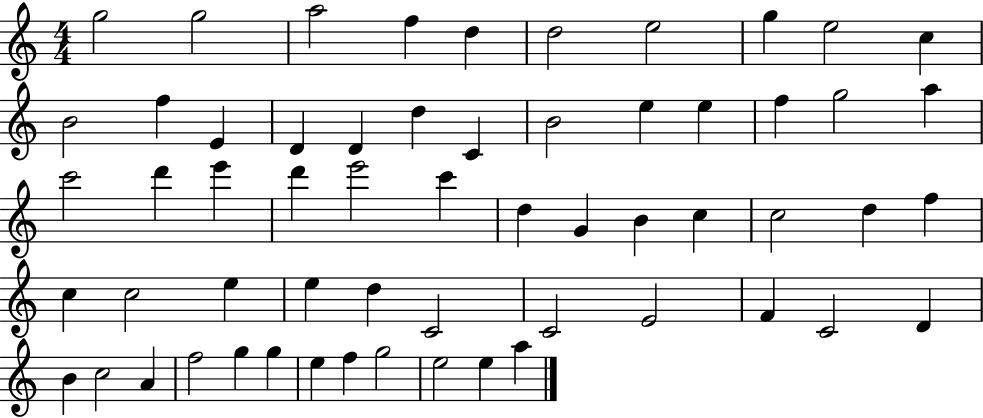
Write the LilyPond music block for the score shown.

{
  \clef treble
  \numericTimeSignature
  \time 4/4
  \key c \major
  g''2 g''2 | a''2 f''4 d''4 | d''2 e''2 | g''4 e''2 c''4 | \break b'2 f''4 e'4 | d'4 d'4 d''4 c'4 | b'2 e''4 e''4 | f''4 g''2 a''4 | \break c'''2 d'''4 e'''4 | d'''4 e'''2 c'''4 | d''4 g'4 b'4 c''4 | c''2 d''4 f''4 | \break c''4 c''2 e''4 | e''4 d''4 c'2 | c'2 e'2 | f'4 c'2 d'4 | \break b'4 c''2 a'4 | f''2 g''4 g''4 | e''4 f''4 g''2 | e''2 e''4 a''4 | \break \bar "|."
}